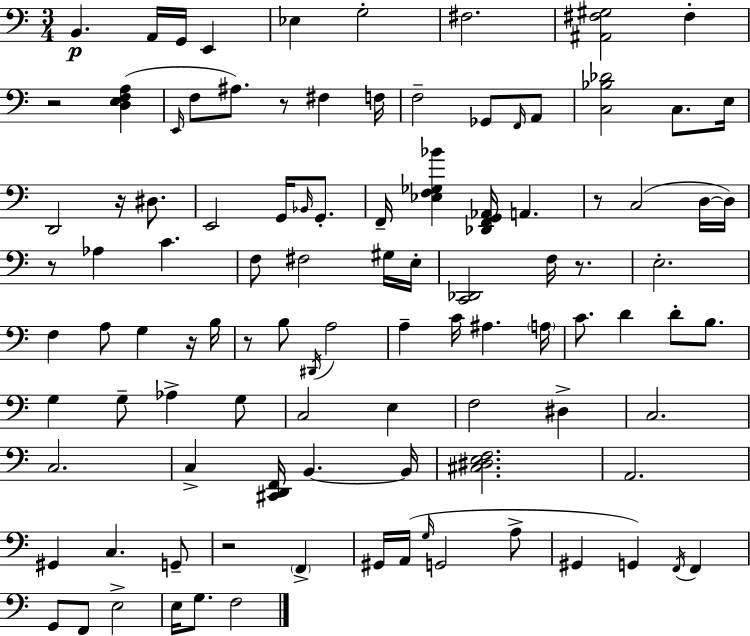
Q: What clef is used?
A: bass